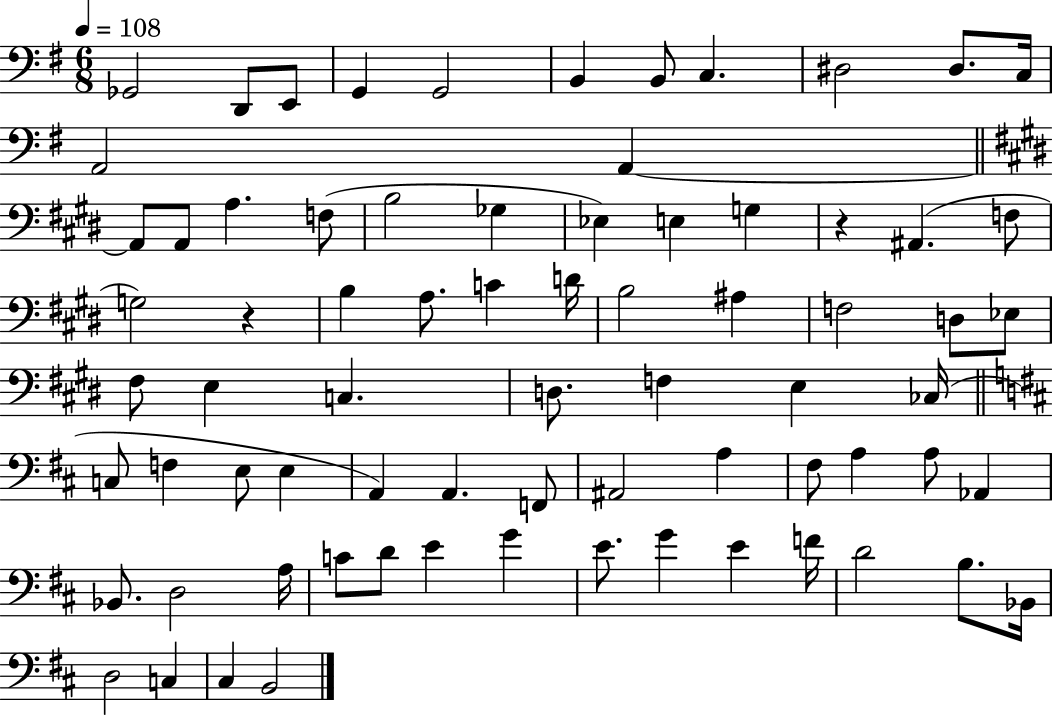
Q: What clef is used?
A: bass